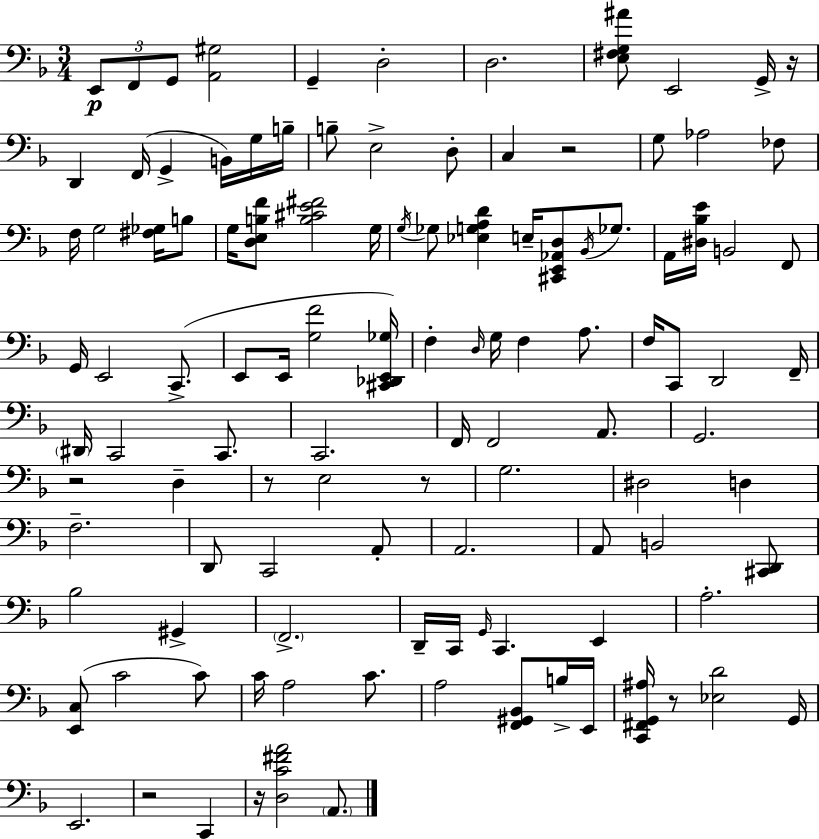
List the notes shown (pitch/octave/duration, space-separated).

3(E2/e F2/e G2/e) [A2,G#3]/h G2/q D3/h D3/h. [E3,F#3,G3,A#4]/e E2/h G2/s R/s D2/q F2/s G2/q B2/s G3/s B3/s B3/e E3/h D3/e C3/q R/h G3/e Ab3/h Fb3/e F3/s G3/h [F#3,Gb3]/s B3/e G3/s [D3,E3,B3,F4]/e [B3,C#4,E4,F#4]/h G3/s {G3/s} Gb3/e [Eb3,G3,A3,D4]/q E3/s [C#2,E2,Ab2,D3]/e {Bb2/s} Gb3/e. A2/s [D#3,Bb3,E4]/s B2/h F2/e G2/s E2/h C2/e. E2/e E2/s [G3,F4]/h [C#2,Db2,E2,Gb3]/s F3/q {D3/s} G3/s F3/q A3/e. F3/s C2/e D2/h F2/s D#2/s C2/h C2/e. C2/h. F2/s F2/h A2/e. G2/h. R/h D3/q R/e E3/h R/e G3/h. D#3/h D3/q F3/h. D2/e C2/h A2/e A2/h. A2/e B2/h [C#2,D2]/e Bb3/h G#2/q F2/h. D2/s C2/s {G2/s} C2/q. E2/q A3/h. [E2,C3]/e C4/h C4/e C4/s A3/h C4/e. A3/h [F2,G#2,Bb2]/e B3/s E2/s [C2,F#2,G2,A#3]/s R/e [Eb3,D4]/h G2/s E2/h. R/h C2/q R/s [D3,C4,F#4,A4]/h A2/e.